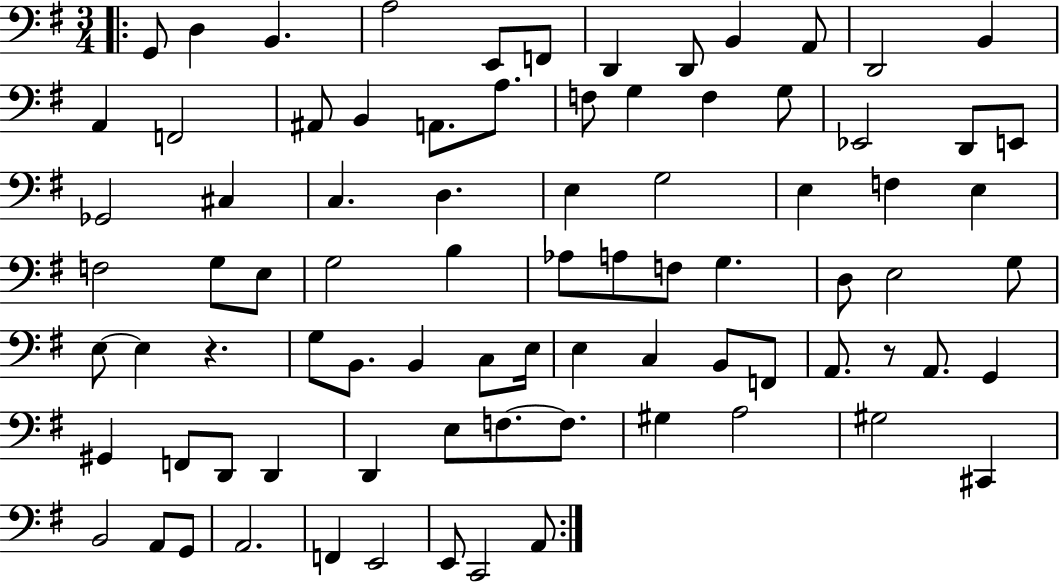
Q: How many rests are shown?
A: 2